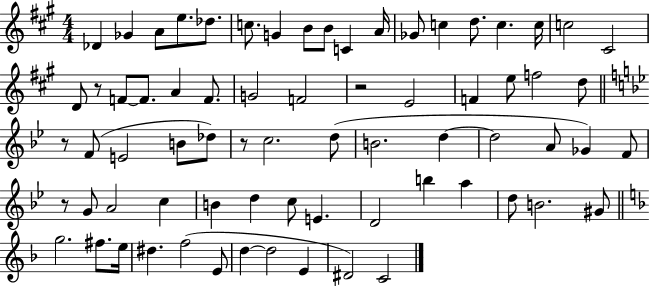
{
  \clef treble
  \numericTimeSignature
  \time 4/4
  \key a \major
  des'4 ges'4 a'8 e''8. des''8. | c''8. g'4 b'8 b'8 c'4 a'16 | ges'8 c''4 d''8. c''4. c''16 | c''2 cis'2 | \break d'8 r8 f'8~ f'8. a'4 f'8. | g'2 f'2 | r2 e'2 | f'4 e''8 f''2 d''8 | \break \bar "||" \break \key g \minor r8 f'8( e'2 b'8 des''8) | r8 c''2. d''8( | b'2. d''4~ | d''2 a'8 ges'4) f'8 | \break r8 g'8 a'2 c''4 | b'4 d''4 c''8 e'4. | d'2 b''4 a''4 | d''8 b'2. gis'8 | \break \bar "||" \break \key f \major g''2. fis''8. e''16 | dis''4. f''2( e'8 | d''4~ d''2 e'4 | dis'2) c'2 | \break \bar "|."
}